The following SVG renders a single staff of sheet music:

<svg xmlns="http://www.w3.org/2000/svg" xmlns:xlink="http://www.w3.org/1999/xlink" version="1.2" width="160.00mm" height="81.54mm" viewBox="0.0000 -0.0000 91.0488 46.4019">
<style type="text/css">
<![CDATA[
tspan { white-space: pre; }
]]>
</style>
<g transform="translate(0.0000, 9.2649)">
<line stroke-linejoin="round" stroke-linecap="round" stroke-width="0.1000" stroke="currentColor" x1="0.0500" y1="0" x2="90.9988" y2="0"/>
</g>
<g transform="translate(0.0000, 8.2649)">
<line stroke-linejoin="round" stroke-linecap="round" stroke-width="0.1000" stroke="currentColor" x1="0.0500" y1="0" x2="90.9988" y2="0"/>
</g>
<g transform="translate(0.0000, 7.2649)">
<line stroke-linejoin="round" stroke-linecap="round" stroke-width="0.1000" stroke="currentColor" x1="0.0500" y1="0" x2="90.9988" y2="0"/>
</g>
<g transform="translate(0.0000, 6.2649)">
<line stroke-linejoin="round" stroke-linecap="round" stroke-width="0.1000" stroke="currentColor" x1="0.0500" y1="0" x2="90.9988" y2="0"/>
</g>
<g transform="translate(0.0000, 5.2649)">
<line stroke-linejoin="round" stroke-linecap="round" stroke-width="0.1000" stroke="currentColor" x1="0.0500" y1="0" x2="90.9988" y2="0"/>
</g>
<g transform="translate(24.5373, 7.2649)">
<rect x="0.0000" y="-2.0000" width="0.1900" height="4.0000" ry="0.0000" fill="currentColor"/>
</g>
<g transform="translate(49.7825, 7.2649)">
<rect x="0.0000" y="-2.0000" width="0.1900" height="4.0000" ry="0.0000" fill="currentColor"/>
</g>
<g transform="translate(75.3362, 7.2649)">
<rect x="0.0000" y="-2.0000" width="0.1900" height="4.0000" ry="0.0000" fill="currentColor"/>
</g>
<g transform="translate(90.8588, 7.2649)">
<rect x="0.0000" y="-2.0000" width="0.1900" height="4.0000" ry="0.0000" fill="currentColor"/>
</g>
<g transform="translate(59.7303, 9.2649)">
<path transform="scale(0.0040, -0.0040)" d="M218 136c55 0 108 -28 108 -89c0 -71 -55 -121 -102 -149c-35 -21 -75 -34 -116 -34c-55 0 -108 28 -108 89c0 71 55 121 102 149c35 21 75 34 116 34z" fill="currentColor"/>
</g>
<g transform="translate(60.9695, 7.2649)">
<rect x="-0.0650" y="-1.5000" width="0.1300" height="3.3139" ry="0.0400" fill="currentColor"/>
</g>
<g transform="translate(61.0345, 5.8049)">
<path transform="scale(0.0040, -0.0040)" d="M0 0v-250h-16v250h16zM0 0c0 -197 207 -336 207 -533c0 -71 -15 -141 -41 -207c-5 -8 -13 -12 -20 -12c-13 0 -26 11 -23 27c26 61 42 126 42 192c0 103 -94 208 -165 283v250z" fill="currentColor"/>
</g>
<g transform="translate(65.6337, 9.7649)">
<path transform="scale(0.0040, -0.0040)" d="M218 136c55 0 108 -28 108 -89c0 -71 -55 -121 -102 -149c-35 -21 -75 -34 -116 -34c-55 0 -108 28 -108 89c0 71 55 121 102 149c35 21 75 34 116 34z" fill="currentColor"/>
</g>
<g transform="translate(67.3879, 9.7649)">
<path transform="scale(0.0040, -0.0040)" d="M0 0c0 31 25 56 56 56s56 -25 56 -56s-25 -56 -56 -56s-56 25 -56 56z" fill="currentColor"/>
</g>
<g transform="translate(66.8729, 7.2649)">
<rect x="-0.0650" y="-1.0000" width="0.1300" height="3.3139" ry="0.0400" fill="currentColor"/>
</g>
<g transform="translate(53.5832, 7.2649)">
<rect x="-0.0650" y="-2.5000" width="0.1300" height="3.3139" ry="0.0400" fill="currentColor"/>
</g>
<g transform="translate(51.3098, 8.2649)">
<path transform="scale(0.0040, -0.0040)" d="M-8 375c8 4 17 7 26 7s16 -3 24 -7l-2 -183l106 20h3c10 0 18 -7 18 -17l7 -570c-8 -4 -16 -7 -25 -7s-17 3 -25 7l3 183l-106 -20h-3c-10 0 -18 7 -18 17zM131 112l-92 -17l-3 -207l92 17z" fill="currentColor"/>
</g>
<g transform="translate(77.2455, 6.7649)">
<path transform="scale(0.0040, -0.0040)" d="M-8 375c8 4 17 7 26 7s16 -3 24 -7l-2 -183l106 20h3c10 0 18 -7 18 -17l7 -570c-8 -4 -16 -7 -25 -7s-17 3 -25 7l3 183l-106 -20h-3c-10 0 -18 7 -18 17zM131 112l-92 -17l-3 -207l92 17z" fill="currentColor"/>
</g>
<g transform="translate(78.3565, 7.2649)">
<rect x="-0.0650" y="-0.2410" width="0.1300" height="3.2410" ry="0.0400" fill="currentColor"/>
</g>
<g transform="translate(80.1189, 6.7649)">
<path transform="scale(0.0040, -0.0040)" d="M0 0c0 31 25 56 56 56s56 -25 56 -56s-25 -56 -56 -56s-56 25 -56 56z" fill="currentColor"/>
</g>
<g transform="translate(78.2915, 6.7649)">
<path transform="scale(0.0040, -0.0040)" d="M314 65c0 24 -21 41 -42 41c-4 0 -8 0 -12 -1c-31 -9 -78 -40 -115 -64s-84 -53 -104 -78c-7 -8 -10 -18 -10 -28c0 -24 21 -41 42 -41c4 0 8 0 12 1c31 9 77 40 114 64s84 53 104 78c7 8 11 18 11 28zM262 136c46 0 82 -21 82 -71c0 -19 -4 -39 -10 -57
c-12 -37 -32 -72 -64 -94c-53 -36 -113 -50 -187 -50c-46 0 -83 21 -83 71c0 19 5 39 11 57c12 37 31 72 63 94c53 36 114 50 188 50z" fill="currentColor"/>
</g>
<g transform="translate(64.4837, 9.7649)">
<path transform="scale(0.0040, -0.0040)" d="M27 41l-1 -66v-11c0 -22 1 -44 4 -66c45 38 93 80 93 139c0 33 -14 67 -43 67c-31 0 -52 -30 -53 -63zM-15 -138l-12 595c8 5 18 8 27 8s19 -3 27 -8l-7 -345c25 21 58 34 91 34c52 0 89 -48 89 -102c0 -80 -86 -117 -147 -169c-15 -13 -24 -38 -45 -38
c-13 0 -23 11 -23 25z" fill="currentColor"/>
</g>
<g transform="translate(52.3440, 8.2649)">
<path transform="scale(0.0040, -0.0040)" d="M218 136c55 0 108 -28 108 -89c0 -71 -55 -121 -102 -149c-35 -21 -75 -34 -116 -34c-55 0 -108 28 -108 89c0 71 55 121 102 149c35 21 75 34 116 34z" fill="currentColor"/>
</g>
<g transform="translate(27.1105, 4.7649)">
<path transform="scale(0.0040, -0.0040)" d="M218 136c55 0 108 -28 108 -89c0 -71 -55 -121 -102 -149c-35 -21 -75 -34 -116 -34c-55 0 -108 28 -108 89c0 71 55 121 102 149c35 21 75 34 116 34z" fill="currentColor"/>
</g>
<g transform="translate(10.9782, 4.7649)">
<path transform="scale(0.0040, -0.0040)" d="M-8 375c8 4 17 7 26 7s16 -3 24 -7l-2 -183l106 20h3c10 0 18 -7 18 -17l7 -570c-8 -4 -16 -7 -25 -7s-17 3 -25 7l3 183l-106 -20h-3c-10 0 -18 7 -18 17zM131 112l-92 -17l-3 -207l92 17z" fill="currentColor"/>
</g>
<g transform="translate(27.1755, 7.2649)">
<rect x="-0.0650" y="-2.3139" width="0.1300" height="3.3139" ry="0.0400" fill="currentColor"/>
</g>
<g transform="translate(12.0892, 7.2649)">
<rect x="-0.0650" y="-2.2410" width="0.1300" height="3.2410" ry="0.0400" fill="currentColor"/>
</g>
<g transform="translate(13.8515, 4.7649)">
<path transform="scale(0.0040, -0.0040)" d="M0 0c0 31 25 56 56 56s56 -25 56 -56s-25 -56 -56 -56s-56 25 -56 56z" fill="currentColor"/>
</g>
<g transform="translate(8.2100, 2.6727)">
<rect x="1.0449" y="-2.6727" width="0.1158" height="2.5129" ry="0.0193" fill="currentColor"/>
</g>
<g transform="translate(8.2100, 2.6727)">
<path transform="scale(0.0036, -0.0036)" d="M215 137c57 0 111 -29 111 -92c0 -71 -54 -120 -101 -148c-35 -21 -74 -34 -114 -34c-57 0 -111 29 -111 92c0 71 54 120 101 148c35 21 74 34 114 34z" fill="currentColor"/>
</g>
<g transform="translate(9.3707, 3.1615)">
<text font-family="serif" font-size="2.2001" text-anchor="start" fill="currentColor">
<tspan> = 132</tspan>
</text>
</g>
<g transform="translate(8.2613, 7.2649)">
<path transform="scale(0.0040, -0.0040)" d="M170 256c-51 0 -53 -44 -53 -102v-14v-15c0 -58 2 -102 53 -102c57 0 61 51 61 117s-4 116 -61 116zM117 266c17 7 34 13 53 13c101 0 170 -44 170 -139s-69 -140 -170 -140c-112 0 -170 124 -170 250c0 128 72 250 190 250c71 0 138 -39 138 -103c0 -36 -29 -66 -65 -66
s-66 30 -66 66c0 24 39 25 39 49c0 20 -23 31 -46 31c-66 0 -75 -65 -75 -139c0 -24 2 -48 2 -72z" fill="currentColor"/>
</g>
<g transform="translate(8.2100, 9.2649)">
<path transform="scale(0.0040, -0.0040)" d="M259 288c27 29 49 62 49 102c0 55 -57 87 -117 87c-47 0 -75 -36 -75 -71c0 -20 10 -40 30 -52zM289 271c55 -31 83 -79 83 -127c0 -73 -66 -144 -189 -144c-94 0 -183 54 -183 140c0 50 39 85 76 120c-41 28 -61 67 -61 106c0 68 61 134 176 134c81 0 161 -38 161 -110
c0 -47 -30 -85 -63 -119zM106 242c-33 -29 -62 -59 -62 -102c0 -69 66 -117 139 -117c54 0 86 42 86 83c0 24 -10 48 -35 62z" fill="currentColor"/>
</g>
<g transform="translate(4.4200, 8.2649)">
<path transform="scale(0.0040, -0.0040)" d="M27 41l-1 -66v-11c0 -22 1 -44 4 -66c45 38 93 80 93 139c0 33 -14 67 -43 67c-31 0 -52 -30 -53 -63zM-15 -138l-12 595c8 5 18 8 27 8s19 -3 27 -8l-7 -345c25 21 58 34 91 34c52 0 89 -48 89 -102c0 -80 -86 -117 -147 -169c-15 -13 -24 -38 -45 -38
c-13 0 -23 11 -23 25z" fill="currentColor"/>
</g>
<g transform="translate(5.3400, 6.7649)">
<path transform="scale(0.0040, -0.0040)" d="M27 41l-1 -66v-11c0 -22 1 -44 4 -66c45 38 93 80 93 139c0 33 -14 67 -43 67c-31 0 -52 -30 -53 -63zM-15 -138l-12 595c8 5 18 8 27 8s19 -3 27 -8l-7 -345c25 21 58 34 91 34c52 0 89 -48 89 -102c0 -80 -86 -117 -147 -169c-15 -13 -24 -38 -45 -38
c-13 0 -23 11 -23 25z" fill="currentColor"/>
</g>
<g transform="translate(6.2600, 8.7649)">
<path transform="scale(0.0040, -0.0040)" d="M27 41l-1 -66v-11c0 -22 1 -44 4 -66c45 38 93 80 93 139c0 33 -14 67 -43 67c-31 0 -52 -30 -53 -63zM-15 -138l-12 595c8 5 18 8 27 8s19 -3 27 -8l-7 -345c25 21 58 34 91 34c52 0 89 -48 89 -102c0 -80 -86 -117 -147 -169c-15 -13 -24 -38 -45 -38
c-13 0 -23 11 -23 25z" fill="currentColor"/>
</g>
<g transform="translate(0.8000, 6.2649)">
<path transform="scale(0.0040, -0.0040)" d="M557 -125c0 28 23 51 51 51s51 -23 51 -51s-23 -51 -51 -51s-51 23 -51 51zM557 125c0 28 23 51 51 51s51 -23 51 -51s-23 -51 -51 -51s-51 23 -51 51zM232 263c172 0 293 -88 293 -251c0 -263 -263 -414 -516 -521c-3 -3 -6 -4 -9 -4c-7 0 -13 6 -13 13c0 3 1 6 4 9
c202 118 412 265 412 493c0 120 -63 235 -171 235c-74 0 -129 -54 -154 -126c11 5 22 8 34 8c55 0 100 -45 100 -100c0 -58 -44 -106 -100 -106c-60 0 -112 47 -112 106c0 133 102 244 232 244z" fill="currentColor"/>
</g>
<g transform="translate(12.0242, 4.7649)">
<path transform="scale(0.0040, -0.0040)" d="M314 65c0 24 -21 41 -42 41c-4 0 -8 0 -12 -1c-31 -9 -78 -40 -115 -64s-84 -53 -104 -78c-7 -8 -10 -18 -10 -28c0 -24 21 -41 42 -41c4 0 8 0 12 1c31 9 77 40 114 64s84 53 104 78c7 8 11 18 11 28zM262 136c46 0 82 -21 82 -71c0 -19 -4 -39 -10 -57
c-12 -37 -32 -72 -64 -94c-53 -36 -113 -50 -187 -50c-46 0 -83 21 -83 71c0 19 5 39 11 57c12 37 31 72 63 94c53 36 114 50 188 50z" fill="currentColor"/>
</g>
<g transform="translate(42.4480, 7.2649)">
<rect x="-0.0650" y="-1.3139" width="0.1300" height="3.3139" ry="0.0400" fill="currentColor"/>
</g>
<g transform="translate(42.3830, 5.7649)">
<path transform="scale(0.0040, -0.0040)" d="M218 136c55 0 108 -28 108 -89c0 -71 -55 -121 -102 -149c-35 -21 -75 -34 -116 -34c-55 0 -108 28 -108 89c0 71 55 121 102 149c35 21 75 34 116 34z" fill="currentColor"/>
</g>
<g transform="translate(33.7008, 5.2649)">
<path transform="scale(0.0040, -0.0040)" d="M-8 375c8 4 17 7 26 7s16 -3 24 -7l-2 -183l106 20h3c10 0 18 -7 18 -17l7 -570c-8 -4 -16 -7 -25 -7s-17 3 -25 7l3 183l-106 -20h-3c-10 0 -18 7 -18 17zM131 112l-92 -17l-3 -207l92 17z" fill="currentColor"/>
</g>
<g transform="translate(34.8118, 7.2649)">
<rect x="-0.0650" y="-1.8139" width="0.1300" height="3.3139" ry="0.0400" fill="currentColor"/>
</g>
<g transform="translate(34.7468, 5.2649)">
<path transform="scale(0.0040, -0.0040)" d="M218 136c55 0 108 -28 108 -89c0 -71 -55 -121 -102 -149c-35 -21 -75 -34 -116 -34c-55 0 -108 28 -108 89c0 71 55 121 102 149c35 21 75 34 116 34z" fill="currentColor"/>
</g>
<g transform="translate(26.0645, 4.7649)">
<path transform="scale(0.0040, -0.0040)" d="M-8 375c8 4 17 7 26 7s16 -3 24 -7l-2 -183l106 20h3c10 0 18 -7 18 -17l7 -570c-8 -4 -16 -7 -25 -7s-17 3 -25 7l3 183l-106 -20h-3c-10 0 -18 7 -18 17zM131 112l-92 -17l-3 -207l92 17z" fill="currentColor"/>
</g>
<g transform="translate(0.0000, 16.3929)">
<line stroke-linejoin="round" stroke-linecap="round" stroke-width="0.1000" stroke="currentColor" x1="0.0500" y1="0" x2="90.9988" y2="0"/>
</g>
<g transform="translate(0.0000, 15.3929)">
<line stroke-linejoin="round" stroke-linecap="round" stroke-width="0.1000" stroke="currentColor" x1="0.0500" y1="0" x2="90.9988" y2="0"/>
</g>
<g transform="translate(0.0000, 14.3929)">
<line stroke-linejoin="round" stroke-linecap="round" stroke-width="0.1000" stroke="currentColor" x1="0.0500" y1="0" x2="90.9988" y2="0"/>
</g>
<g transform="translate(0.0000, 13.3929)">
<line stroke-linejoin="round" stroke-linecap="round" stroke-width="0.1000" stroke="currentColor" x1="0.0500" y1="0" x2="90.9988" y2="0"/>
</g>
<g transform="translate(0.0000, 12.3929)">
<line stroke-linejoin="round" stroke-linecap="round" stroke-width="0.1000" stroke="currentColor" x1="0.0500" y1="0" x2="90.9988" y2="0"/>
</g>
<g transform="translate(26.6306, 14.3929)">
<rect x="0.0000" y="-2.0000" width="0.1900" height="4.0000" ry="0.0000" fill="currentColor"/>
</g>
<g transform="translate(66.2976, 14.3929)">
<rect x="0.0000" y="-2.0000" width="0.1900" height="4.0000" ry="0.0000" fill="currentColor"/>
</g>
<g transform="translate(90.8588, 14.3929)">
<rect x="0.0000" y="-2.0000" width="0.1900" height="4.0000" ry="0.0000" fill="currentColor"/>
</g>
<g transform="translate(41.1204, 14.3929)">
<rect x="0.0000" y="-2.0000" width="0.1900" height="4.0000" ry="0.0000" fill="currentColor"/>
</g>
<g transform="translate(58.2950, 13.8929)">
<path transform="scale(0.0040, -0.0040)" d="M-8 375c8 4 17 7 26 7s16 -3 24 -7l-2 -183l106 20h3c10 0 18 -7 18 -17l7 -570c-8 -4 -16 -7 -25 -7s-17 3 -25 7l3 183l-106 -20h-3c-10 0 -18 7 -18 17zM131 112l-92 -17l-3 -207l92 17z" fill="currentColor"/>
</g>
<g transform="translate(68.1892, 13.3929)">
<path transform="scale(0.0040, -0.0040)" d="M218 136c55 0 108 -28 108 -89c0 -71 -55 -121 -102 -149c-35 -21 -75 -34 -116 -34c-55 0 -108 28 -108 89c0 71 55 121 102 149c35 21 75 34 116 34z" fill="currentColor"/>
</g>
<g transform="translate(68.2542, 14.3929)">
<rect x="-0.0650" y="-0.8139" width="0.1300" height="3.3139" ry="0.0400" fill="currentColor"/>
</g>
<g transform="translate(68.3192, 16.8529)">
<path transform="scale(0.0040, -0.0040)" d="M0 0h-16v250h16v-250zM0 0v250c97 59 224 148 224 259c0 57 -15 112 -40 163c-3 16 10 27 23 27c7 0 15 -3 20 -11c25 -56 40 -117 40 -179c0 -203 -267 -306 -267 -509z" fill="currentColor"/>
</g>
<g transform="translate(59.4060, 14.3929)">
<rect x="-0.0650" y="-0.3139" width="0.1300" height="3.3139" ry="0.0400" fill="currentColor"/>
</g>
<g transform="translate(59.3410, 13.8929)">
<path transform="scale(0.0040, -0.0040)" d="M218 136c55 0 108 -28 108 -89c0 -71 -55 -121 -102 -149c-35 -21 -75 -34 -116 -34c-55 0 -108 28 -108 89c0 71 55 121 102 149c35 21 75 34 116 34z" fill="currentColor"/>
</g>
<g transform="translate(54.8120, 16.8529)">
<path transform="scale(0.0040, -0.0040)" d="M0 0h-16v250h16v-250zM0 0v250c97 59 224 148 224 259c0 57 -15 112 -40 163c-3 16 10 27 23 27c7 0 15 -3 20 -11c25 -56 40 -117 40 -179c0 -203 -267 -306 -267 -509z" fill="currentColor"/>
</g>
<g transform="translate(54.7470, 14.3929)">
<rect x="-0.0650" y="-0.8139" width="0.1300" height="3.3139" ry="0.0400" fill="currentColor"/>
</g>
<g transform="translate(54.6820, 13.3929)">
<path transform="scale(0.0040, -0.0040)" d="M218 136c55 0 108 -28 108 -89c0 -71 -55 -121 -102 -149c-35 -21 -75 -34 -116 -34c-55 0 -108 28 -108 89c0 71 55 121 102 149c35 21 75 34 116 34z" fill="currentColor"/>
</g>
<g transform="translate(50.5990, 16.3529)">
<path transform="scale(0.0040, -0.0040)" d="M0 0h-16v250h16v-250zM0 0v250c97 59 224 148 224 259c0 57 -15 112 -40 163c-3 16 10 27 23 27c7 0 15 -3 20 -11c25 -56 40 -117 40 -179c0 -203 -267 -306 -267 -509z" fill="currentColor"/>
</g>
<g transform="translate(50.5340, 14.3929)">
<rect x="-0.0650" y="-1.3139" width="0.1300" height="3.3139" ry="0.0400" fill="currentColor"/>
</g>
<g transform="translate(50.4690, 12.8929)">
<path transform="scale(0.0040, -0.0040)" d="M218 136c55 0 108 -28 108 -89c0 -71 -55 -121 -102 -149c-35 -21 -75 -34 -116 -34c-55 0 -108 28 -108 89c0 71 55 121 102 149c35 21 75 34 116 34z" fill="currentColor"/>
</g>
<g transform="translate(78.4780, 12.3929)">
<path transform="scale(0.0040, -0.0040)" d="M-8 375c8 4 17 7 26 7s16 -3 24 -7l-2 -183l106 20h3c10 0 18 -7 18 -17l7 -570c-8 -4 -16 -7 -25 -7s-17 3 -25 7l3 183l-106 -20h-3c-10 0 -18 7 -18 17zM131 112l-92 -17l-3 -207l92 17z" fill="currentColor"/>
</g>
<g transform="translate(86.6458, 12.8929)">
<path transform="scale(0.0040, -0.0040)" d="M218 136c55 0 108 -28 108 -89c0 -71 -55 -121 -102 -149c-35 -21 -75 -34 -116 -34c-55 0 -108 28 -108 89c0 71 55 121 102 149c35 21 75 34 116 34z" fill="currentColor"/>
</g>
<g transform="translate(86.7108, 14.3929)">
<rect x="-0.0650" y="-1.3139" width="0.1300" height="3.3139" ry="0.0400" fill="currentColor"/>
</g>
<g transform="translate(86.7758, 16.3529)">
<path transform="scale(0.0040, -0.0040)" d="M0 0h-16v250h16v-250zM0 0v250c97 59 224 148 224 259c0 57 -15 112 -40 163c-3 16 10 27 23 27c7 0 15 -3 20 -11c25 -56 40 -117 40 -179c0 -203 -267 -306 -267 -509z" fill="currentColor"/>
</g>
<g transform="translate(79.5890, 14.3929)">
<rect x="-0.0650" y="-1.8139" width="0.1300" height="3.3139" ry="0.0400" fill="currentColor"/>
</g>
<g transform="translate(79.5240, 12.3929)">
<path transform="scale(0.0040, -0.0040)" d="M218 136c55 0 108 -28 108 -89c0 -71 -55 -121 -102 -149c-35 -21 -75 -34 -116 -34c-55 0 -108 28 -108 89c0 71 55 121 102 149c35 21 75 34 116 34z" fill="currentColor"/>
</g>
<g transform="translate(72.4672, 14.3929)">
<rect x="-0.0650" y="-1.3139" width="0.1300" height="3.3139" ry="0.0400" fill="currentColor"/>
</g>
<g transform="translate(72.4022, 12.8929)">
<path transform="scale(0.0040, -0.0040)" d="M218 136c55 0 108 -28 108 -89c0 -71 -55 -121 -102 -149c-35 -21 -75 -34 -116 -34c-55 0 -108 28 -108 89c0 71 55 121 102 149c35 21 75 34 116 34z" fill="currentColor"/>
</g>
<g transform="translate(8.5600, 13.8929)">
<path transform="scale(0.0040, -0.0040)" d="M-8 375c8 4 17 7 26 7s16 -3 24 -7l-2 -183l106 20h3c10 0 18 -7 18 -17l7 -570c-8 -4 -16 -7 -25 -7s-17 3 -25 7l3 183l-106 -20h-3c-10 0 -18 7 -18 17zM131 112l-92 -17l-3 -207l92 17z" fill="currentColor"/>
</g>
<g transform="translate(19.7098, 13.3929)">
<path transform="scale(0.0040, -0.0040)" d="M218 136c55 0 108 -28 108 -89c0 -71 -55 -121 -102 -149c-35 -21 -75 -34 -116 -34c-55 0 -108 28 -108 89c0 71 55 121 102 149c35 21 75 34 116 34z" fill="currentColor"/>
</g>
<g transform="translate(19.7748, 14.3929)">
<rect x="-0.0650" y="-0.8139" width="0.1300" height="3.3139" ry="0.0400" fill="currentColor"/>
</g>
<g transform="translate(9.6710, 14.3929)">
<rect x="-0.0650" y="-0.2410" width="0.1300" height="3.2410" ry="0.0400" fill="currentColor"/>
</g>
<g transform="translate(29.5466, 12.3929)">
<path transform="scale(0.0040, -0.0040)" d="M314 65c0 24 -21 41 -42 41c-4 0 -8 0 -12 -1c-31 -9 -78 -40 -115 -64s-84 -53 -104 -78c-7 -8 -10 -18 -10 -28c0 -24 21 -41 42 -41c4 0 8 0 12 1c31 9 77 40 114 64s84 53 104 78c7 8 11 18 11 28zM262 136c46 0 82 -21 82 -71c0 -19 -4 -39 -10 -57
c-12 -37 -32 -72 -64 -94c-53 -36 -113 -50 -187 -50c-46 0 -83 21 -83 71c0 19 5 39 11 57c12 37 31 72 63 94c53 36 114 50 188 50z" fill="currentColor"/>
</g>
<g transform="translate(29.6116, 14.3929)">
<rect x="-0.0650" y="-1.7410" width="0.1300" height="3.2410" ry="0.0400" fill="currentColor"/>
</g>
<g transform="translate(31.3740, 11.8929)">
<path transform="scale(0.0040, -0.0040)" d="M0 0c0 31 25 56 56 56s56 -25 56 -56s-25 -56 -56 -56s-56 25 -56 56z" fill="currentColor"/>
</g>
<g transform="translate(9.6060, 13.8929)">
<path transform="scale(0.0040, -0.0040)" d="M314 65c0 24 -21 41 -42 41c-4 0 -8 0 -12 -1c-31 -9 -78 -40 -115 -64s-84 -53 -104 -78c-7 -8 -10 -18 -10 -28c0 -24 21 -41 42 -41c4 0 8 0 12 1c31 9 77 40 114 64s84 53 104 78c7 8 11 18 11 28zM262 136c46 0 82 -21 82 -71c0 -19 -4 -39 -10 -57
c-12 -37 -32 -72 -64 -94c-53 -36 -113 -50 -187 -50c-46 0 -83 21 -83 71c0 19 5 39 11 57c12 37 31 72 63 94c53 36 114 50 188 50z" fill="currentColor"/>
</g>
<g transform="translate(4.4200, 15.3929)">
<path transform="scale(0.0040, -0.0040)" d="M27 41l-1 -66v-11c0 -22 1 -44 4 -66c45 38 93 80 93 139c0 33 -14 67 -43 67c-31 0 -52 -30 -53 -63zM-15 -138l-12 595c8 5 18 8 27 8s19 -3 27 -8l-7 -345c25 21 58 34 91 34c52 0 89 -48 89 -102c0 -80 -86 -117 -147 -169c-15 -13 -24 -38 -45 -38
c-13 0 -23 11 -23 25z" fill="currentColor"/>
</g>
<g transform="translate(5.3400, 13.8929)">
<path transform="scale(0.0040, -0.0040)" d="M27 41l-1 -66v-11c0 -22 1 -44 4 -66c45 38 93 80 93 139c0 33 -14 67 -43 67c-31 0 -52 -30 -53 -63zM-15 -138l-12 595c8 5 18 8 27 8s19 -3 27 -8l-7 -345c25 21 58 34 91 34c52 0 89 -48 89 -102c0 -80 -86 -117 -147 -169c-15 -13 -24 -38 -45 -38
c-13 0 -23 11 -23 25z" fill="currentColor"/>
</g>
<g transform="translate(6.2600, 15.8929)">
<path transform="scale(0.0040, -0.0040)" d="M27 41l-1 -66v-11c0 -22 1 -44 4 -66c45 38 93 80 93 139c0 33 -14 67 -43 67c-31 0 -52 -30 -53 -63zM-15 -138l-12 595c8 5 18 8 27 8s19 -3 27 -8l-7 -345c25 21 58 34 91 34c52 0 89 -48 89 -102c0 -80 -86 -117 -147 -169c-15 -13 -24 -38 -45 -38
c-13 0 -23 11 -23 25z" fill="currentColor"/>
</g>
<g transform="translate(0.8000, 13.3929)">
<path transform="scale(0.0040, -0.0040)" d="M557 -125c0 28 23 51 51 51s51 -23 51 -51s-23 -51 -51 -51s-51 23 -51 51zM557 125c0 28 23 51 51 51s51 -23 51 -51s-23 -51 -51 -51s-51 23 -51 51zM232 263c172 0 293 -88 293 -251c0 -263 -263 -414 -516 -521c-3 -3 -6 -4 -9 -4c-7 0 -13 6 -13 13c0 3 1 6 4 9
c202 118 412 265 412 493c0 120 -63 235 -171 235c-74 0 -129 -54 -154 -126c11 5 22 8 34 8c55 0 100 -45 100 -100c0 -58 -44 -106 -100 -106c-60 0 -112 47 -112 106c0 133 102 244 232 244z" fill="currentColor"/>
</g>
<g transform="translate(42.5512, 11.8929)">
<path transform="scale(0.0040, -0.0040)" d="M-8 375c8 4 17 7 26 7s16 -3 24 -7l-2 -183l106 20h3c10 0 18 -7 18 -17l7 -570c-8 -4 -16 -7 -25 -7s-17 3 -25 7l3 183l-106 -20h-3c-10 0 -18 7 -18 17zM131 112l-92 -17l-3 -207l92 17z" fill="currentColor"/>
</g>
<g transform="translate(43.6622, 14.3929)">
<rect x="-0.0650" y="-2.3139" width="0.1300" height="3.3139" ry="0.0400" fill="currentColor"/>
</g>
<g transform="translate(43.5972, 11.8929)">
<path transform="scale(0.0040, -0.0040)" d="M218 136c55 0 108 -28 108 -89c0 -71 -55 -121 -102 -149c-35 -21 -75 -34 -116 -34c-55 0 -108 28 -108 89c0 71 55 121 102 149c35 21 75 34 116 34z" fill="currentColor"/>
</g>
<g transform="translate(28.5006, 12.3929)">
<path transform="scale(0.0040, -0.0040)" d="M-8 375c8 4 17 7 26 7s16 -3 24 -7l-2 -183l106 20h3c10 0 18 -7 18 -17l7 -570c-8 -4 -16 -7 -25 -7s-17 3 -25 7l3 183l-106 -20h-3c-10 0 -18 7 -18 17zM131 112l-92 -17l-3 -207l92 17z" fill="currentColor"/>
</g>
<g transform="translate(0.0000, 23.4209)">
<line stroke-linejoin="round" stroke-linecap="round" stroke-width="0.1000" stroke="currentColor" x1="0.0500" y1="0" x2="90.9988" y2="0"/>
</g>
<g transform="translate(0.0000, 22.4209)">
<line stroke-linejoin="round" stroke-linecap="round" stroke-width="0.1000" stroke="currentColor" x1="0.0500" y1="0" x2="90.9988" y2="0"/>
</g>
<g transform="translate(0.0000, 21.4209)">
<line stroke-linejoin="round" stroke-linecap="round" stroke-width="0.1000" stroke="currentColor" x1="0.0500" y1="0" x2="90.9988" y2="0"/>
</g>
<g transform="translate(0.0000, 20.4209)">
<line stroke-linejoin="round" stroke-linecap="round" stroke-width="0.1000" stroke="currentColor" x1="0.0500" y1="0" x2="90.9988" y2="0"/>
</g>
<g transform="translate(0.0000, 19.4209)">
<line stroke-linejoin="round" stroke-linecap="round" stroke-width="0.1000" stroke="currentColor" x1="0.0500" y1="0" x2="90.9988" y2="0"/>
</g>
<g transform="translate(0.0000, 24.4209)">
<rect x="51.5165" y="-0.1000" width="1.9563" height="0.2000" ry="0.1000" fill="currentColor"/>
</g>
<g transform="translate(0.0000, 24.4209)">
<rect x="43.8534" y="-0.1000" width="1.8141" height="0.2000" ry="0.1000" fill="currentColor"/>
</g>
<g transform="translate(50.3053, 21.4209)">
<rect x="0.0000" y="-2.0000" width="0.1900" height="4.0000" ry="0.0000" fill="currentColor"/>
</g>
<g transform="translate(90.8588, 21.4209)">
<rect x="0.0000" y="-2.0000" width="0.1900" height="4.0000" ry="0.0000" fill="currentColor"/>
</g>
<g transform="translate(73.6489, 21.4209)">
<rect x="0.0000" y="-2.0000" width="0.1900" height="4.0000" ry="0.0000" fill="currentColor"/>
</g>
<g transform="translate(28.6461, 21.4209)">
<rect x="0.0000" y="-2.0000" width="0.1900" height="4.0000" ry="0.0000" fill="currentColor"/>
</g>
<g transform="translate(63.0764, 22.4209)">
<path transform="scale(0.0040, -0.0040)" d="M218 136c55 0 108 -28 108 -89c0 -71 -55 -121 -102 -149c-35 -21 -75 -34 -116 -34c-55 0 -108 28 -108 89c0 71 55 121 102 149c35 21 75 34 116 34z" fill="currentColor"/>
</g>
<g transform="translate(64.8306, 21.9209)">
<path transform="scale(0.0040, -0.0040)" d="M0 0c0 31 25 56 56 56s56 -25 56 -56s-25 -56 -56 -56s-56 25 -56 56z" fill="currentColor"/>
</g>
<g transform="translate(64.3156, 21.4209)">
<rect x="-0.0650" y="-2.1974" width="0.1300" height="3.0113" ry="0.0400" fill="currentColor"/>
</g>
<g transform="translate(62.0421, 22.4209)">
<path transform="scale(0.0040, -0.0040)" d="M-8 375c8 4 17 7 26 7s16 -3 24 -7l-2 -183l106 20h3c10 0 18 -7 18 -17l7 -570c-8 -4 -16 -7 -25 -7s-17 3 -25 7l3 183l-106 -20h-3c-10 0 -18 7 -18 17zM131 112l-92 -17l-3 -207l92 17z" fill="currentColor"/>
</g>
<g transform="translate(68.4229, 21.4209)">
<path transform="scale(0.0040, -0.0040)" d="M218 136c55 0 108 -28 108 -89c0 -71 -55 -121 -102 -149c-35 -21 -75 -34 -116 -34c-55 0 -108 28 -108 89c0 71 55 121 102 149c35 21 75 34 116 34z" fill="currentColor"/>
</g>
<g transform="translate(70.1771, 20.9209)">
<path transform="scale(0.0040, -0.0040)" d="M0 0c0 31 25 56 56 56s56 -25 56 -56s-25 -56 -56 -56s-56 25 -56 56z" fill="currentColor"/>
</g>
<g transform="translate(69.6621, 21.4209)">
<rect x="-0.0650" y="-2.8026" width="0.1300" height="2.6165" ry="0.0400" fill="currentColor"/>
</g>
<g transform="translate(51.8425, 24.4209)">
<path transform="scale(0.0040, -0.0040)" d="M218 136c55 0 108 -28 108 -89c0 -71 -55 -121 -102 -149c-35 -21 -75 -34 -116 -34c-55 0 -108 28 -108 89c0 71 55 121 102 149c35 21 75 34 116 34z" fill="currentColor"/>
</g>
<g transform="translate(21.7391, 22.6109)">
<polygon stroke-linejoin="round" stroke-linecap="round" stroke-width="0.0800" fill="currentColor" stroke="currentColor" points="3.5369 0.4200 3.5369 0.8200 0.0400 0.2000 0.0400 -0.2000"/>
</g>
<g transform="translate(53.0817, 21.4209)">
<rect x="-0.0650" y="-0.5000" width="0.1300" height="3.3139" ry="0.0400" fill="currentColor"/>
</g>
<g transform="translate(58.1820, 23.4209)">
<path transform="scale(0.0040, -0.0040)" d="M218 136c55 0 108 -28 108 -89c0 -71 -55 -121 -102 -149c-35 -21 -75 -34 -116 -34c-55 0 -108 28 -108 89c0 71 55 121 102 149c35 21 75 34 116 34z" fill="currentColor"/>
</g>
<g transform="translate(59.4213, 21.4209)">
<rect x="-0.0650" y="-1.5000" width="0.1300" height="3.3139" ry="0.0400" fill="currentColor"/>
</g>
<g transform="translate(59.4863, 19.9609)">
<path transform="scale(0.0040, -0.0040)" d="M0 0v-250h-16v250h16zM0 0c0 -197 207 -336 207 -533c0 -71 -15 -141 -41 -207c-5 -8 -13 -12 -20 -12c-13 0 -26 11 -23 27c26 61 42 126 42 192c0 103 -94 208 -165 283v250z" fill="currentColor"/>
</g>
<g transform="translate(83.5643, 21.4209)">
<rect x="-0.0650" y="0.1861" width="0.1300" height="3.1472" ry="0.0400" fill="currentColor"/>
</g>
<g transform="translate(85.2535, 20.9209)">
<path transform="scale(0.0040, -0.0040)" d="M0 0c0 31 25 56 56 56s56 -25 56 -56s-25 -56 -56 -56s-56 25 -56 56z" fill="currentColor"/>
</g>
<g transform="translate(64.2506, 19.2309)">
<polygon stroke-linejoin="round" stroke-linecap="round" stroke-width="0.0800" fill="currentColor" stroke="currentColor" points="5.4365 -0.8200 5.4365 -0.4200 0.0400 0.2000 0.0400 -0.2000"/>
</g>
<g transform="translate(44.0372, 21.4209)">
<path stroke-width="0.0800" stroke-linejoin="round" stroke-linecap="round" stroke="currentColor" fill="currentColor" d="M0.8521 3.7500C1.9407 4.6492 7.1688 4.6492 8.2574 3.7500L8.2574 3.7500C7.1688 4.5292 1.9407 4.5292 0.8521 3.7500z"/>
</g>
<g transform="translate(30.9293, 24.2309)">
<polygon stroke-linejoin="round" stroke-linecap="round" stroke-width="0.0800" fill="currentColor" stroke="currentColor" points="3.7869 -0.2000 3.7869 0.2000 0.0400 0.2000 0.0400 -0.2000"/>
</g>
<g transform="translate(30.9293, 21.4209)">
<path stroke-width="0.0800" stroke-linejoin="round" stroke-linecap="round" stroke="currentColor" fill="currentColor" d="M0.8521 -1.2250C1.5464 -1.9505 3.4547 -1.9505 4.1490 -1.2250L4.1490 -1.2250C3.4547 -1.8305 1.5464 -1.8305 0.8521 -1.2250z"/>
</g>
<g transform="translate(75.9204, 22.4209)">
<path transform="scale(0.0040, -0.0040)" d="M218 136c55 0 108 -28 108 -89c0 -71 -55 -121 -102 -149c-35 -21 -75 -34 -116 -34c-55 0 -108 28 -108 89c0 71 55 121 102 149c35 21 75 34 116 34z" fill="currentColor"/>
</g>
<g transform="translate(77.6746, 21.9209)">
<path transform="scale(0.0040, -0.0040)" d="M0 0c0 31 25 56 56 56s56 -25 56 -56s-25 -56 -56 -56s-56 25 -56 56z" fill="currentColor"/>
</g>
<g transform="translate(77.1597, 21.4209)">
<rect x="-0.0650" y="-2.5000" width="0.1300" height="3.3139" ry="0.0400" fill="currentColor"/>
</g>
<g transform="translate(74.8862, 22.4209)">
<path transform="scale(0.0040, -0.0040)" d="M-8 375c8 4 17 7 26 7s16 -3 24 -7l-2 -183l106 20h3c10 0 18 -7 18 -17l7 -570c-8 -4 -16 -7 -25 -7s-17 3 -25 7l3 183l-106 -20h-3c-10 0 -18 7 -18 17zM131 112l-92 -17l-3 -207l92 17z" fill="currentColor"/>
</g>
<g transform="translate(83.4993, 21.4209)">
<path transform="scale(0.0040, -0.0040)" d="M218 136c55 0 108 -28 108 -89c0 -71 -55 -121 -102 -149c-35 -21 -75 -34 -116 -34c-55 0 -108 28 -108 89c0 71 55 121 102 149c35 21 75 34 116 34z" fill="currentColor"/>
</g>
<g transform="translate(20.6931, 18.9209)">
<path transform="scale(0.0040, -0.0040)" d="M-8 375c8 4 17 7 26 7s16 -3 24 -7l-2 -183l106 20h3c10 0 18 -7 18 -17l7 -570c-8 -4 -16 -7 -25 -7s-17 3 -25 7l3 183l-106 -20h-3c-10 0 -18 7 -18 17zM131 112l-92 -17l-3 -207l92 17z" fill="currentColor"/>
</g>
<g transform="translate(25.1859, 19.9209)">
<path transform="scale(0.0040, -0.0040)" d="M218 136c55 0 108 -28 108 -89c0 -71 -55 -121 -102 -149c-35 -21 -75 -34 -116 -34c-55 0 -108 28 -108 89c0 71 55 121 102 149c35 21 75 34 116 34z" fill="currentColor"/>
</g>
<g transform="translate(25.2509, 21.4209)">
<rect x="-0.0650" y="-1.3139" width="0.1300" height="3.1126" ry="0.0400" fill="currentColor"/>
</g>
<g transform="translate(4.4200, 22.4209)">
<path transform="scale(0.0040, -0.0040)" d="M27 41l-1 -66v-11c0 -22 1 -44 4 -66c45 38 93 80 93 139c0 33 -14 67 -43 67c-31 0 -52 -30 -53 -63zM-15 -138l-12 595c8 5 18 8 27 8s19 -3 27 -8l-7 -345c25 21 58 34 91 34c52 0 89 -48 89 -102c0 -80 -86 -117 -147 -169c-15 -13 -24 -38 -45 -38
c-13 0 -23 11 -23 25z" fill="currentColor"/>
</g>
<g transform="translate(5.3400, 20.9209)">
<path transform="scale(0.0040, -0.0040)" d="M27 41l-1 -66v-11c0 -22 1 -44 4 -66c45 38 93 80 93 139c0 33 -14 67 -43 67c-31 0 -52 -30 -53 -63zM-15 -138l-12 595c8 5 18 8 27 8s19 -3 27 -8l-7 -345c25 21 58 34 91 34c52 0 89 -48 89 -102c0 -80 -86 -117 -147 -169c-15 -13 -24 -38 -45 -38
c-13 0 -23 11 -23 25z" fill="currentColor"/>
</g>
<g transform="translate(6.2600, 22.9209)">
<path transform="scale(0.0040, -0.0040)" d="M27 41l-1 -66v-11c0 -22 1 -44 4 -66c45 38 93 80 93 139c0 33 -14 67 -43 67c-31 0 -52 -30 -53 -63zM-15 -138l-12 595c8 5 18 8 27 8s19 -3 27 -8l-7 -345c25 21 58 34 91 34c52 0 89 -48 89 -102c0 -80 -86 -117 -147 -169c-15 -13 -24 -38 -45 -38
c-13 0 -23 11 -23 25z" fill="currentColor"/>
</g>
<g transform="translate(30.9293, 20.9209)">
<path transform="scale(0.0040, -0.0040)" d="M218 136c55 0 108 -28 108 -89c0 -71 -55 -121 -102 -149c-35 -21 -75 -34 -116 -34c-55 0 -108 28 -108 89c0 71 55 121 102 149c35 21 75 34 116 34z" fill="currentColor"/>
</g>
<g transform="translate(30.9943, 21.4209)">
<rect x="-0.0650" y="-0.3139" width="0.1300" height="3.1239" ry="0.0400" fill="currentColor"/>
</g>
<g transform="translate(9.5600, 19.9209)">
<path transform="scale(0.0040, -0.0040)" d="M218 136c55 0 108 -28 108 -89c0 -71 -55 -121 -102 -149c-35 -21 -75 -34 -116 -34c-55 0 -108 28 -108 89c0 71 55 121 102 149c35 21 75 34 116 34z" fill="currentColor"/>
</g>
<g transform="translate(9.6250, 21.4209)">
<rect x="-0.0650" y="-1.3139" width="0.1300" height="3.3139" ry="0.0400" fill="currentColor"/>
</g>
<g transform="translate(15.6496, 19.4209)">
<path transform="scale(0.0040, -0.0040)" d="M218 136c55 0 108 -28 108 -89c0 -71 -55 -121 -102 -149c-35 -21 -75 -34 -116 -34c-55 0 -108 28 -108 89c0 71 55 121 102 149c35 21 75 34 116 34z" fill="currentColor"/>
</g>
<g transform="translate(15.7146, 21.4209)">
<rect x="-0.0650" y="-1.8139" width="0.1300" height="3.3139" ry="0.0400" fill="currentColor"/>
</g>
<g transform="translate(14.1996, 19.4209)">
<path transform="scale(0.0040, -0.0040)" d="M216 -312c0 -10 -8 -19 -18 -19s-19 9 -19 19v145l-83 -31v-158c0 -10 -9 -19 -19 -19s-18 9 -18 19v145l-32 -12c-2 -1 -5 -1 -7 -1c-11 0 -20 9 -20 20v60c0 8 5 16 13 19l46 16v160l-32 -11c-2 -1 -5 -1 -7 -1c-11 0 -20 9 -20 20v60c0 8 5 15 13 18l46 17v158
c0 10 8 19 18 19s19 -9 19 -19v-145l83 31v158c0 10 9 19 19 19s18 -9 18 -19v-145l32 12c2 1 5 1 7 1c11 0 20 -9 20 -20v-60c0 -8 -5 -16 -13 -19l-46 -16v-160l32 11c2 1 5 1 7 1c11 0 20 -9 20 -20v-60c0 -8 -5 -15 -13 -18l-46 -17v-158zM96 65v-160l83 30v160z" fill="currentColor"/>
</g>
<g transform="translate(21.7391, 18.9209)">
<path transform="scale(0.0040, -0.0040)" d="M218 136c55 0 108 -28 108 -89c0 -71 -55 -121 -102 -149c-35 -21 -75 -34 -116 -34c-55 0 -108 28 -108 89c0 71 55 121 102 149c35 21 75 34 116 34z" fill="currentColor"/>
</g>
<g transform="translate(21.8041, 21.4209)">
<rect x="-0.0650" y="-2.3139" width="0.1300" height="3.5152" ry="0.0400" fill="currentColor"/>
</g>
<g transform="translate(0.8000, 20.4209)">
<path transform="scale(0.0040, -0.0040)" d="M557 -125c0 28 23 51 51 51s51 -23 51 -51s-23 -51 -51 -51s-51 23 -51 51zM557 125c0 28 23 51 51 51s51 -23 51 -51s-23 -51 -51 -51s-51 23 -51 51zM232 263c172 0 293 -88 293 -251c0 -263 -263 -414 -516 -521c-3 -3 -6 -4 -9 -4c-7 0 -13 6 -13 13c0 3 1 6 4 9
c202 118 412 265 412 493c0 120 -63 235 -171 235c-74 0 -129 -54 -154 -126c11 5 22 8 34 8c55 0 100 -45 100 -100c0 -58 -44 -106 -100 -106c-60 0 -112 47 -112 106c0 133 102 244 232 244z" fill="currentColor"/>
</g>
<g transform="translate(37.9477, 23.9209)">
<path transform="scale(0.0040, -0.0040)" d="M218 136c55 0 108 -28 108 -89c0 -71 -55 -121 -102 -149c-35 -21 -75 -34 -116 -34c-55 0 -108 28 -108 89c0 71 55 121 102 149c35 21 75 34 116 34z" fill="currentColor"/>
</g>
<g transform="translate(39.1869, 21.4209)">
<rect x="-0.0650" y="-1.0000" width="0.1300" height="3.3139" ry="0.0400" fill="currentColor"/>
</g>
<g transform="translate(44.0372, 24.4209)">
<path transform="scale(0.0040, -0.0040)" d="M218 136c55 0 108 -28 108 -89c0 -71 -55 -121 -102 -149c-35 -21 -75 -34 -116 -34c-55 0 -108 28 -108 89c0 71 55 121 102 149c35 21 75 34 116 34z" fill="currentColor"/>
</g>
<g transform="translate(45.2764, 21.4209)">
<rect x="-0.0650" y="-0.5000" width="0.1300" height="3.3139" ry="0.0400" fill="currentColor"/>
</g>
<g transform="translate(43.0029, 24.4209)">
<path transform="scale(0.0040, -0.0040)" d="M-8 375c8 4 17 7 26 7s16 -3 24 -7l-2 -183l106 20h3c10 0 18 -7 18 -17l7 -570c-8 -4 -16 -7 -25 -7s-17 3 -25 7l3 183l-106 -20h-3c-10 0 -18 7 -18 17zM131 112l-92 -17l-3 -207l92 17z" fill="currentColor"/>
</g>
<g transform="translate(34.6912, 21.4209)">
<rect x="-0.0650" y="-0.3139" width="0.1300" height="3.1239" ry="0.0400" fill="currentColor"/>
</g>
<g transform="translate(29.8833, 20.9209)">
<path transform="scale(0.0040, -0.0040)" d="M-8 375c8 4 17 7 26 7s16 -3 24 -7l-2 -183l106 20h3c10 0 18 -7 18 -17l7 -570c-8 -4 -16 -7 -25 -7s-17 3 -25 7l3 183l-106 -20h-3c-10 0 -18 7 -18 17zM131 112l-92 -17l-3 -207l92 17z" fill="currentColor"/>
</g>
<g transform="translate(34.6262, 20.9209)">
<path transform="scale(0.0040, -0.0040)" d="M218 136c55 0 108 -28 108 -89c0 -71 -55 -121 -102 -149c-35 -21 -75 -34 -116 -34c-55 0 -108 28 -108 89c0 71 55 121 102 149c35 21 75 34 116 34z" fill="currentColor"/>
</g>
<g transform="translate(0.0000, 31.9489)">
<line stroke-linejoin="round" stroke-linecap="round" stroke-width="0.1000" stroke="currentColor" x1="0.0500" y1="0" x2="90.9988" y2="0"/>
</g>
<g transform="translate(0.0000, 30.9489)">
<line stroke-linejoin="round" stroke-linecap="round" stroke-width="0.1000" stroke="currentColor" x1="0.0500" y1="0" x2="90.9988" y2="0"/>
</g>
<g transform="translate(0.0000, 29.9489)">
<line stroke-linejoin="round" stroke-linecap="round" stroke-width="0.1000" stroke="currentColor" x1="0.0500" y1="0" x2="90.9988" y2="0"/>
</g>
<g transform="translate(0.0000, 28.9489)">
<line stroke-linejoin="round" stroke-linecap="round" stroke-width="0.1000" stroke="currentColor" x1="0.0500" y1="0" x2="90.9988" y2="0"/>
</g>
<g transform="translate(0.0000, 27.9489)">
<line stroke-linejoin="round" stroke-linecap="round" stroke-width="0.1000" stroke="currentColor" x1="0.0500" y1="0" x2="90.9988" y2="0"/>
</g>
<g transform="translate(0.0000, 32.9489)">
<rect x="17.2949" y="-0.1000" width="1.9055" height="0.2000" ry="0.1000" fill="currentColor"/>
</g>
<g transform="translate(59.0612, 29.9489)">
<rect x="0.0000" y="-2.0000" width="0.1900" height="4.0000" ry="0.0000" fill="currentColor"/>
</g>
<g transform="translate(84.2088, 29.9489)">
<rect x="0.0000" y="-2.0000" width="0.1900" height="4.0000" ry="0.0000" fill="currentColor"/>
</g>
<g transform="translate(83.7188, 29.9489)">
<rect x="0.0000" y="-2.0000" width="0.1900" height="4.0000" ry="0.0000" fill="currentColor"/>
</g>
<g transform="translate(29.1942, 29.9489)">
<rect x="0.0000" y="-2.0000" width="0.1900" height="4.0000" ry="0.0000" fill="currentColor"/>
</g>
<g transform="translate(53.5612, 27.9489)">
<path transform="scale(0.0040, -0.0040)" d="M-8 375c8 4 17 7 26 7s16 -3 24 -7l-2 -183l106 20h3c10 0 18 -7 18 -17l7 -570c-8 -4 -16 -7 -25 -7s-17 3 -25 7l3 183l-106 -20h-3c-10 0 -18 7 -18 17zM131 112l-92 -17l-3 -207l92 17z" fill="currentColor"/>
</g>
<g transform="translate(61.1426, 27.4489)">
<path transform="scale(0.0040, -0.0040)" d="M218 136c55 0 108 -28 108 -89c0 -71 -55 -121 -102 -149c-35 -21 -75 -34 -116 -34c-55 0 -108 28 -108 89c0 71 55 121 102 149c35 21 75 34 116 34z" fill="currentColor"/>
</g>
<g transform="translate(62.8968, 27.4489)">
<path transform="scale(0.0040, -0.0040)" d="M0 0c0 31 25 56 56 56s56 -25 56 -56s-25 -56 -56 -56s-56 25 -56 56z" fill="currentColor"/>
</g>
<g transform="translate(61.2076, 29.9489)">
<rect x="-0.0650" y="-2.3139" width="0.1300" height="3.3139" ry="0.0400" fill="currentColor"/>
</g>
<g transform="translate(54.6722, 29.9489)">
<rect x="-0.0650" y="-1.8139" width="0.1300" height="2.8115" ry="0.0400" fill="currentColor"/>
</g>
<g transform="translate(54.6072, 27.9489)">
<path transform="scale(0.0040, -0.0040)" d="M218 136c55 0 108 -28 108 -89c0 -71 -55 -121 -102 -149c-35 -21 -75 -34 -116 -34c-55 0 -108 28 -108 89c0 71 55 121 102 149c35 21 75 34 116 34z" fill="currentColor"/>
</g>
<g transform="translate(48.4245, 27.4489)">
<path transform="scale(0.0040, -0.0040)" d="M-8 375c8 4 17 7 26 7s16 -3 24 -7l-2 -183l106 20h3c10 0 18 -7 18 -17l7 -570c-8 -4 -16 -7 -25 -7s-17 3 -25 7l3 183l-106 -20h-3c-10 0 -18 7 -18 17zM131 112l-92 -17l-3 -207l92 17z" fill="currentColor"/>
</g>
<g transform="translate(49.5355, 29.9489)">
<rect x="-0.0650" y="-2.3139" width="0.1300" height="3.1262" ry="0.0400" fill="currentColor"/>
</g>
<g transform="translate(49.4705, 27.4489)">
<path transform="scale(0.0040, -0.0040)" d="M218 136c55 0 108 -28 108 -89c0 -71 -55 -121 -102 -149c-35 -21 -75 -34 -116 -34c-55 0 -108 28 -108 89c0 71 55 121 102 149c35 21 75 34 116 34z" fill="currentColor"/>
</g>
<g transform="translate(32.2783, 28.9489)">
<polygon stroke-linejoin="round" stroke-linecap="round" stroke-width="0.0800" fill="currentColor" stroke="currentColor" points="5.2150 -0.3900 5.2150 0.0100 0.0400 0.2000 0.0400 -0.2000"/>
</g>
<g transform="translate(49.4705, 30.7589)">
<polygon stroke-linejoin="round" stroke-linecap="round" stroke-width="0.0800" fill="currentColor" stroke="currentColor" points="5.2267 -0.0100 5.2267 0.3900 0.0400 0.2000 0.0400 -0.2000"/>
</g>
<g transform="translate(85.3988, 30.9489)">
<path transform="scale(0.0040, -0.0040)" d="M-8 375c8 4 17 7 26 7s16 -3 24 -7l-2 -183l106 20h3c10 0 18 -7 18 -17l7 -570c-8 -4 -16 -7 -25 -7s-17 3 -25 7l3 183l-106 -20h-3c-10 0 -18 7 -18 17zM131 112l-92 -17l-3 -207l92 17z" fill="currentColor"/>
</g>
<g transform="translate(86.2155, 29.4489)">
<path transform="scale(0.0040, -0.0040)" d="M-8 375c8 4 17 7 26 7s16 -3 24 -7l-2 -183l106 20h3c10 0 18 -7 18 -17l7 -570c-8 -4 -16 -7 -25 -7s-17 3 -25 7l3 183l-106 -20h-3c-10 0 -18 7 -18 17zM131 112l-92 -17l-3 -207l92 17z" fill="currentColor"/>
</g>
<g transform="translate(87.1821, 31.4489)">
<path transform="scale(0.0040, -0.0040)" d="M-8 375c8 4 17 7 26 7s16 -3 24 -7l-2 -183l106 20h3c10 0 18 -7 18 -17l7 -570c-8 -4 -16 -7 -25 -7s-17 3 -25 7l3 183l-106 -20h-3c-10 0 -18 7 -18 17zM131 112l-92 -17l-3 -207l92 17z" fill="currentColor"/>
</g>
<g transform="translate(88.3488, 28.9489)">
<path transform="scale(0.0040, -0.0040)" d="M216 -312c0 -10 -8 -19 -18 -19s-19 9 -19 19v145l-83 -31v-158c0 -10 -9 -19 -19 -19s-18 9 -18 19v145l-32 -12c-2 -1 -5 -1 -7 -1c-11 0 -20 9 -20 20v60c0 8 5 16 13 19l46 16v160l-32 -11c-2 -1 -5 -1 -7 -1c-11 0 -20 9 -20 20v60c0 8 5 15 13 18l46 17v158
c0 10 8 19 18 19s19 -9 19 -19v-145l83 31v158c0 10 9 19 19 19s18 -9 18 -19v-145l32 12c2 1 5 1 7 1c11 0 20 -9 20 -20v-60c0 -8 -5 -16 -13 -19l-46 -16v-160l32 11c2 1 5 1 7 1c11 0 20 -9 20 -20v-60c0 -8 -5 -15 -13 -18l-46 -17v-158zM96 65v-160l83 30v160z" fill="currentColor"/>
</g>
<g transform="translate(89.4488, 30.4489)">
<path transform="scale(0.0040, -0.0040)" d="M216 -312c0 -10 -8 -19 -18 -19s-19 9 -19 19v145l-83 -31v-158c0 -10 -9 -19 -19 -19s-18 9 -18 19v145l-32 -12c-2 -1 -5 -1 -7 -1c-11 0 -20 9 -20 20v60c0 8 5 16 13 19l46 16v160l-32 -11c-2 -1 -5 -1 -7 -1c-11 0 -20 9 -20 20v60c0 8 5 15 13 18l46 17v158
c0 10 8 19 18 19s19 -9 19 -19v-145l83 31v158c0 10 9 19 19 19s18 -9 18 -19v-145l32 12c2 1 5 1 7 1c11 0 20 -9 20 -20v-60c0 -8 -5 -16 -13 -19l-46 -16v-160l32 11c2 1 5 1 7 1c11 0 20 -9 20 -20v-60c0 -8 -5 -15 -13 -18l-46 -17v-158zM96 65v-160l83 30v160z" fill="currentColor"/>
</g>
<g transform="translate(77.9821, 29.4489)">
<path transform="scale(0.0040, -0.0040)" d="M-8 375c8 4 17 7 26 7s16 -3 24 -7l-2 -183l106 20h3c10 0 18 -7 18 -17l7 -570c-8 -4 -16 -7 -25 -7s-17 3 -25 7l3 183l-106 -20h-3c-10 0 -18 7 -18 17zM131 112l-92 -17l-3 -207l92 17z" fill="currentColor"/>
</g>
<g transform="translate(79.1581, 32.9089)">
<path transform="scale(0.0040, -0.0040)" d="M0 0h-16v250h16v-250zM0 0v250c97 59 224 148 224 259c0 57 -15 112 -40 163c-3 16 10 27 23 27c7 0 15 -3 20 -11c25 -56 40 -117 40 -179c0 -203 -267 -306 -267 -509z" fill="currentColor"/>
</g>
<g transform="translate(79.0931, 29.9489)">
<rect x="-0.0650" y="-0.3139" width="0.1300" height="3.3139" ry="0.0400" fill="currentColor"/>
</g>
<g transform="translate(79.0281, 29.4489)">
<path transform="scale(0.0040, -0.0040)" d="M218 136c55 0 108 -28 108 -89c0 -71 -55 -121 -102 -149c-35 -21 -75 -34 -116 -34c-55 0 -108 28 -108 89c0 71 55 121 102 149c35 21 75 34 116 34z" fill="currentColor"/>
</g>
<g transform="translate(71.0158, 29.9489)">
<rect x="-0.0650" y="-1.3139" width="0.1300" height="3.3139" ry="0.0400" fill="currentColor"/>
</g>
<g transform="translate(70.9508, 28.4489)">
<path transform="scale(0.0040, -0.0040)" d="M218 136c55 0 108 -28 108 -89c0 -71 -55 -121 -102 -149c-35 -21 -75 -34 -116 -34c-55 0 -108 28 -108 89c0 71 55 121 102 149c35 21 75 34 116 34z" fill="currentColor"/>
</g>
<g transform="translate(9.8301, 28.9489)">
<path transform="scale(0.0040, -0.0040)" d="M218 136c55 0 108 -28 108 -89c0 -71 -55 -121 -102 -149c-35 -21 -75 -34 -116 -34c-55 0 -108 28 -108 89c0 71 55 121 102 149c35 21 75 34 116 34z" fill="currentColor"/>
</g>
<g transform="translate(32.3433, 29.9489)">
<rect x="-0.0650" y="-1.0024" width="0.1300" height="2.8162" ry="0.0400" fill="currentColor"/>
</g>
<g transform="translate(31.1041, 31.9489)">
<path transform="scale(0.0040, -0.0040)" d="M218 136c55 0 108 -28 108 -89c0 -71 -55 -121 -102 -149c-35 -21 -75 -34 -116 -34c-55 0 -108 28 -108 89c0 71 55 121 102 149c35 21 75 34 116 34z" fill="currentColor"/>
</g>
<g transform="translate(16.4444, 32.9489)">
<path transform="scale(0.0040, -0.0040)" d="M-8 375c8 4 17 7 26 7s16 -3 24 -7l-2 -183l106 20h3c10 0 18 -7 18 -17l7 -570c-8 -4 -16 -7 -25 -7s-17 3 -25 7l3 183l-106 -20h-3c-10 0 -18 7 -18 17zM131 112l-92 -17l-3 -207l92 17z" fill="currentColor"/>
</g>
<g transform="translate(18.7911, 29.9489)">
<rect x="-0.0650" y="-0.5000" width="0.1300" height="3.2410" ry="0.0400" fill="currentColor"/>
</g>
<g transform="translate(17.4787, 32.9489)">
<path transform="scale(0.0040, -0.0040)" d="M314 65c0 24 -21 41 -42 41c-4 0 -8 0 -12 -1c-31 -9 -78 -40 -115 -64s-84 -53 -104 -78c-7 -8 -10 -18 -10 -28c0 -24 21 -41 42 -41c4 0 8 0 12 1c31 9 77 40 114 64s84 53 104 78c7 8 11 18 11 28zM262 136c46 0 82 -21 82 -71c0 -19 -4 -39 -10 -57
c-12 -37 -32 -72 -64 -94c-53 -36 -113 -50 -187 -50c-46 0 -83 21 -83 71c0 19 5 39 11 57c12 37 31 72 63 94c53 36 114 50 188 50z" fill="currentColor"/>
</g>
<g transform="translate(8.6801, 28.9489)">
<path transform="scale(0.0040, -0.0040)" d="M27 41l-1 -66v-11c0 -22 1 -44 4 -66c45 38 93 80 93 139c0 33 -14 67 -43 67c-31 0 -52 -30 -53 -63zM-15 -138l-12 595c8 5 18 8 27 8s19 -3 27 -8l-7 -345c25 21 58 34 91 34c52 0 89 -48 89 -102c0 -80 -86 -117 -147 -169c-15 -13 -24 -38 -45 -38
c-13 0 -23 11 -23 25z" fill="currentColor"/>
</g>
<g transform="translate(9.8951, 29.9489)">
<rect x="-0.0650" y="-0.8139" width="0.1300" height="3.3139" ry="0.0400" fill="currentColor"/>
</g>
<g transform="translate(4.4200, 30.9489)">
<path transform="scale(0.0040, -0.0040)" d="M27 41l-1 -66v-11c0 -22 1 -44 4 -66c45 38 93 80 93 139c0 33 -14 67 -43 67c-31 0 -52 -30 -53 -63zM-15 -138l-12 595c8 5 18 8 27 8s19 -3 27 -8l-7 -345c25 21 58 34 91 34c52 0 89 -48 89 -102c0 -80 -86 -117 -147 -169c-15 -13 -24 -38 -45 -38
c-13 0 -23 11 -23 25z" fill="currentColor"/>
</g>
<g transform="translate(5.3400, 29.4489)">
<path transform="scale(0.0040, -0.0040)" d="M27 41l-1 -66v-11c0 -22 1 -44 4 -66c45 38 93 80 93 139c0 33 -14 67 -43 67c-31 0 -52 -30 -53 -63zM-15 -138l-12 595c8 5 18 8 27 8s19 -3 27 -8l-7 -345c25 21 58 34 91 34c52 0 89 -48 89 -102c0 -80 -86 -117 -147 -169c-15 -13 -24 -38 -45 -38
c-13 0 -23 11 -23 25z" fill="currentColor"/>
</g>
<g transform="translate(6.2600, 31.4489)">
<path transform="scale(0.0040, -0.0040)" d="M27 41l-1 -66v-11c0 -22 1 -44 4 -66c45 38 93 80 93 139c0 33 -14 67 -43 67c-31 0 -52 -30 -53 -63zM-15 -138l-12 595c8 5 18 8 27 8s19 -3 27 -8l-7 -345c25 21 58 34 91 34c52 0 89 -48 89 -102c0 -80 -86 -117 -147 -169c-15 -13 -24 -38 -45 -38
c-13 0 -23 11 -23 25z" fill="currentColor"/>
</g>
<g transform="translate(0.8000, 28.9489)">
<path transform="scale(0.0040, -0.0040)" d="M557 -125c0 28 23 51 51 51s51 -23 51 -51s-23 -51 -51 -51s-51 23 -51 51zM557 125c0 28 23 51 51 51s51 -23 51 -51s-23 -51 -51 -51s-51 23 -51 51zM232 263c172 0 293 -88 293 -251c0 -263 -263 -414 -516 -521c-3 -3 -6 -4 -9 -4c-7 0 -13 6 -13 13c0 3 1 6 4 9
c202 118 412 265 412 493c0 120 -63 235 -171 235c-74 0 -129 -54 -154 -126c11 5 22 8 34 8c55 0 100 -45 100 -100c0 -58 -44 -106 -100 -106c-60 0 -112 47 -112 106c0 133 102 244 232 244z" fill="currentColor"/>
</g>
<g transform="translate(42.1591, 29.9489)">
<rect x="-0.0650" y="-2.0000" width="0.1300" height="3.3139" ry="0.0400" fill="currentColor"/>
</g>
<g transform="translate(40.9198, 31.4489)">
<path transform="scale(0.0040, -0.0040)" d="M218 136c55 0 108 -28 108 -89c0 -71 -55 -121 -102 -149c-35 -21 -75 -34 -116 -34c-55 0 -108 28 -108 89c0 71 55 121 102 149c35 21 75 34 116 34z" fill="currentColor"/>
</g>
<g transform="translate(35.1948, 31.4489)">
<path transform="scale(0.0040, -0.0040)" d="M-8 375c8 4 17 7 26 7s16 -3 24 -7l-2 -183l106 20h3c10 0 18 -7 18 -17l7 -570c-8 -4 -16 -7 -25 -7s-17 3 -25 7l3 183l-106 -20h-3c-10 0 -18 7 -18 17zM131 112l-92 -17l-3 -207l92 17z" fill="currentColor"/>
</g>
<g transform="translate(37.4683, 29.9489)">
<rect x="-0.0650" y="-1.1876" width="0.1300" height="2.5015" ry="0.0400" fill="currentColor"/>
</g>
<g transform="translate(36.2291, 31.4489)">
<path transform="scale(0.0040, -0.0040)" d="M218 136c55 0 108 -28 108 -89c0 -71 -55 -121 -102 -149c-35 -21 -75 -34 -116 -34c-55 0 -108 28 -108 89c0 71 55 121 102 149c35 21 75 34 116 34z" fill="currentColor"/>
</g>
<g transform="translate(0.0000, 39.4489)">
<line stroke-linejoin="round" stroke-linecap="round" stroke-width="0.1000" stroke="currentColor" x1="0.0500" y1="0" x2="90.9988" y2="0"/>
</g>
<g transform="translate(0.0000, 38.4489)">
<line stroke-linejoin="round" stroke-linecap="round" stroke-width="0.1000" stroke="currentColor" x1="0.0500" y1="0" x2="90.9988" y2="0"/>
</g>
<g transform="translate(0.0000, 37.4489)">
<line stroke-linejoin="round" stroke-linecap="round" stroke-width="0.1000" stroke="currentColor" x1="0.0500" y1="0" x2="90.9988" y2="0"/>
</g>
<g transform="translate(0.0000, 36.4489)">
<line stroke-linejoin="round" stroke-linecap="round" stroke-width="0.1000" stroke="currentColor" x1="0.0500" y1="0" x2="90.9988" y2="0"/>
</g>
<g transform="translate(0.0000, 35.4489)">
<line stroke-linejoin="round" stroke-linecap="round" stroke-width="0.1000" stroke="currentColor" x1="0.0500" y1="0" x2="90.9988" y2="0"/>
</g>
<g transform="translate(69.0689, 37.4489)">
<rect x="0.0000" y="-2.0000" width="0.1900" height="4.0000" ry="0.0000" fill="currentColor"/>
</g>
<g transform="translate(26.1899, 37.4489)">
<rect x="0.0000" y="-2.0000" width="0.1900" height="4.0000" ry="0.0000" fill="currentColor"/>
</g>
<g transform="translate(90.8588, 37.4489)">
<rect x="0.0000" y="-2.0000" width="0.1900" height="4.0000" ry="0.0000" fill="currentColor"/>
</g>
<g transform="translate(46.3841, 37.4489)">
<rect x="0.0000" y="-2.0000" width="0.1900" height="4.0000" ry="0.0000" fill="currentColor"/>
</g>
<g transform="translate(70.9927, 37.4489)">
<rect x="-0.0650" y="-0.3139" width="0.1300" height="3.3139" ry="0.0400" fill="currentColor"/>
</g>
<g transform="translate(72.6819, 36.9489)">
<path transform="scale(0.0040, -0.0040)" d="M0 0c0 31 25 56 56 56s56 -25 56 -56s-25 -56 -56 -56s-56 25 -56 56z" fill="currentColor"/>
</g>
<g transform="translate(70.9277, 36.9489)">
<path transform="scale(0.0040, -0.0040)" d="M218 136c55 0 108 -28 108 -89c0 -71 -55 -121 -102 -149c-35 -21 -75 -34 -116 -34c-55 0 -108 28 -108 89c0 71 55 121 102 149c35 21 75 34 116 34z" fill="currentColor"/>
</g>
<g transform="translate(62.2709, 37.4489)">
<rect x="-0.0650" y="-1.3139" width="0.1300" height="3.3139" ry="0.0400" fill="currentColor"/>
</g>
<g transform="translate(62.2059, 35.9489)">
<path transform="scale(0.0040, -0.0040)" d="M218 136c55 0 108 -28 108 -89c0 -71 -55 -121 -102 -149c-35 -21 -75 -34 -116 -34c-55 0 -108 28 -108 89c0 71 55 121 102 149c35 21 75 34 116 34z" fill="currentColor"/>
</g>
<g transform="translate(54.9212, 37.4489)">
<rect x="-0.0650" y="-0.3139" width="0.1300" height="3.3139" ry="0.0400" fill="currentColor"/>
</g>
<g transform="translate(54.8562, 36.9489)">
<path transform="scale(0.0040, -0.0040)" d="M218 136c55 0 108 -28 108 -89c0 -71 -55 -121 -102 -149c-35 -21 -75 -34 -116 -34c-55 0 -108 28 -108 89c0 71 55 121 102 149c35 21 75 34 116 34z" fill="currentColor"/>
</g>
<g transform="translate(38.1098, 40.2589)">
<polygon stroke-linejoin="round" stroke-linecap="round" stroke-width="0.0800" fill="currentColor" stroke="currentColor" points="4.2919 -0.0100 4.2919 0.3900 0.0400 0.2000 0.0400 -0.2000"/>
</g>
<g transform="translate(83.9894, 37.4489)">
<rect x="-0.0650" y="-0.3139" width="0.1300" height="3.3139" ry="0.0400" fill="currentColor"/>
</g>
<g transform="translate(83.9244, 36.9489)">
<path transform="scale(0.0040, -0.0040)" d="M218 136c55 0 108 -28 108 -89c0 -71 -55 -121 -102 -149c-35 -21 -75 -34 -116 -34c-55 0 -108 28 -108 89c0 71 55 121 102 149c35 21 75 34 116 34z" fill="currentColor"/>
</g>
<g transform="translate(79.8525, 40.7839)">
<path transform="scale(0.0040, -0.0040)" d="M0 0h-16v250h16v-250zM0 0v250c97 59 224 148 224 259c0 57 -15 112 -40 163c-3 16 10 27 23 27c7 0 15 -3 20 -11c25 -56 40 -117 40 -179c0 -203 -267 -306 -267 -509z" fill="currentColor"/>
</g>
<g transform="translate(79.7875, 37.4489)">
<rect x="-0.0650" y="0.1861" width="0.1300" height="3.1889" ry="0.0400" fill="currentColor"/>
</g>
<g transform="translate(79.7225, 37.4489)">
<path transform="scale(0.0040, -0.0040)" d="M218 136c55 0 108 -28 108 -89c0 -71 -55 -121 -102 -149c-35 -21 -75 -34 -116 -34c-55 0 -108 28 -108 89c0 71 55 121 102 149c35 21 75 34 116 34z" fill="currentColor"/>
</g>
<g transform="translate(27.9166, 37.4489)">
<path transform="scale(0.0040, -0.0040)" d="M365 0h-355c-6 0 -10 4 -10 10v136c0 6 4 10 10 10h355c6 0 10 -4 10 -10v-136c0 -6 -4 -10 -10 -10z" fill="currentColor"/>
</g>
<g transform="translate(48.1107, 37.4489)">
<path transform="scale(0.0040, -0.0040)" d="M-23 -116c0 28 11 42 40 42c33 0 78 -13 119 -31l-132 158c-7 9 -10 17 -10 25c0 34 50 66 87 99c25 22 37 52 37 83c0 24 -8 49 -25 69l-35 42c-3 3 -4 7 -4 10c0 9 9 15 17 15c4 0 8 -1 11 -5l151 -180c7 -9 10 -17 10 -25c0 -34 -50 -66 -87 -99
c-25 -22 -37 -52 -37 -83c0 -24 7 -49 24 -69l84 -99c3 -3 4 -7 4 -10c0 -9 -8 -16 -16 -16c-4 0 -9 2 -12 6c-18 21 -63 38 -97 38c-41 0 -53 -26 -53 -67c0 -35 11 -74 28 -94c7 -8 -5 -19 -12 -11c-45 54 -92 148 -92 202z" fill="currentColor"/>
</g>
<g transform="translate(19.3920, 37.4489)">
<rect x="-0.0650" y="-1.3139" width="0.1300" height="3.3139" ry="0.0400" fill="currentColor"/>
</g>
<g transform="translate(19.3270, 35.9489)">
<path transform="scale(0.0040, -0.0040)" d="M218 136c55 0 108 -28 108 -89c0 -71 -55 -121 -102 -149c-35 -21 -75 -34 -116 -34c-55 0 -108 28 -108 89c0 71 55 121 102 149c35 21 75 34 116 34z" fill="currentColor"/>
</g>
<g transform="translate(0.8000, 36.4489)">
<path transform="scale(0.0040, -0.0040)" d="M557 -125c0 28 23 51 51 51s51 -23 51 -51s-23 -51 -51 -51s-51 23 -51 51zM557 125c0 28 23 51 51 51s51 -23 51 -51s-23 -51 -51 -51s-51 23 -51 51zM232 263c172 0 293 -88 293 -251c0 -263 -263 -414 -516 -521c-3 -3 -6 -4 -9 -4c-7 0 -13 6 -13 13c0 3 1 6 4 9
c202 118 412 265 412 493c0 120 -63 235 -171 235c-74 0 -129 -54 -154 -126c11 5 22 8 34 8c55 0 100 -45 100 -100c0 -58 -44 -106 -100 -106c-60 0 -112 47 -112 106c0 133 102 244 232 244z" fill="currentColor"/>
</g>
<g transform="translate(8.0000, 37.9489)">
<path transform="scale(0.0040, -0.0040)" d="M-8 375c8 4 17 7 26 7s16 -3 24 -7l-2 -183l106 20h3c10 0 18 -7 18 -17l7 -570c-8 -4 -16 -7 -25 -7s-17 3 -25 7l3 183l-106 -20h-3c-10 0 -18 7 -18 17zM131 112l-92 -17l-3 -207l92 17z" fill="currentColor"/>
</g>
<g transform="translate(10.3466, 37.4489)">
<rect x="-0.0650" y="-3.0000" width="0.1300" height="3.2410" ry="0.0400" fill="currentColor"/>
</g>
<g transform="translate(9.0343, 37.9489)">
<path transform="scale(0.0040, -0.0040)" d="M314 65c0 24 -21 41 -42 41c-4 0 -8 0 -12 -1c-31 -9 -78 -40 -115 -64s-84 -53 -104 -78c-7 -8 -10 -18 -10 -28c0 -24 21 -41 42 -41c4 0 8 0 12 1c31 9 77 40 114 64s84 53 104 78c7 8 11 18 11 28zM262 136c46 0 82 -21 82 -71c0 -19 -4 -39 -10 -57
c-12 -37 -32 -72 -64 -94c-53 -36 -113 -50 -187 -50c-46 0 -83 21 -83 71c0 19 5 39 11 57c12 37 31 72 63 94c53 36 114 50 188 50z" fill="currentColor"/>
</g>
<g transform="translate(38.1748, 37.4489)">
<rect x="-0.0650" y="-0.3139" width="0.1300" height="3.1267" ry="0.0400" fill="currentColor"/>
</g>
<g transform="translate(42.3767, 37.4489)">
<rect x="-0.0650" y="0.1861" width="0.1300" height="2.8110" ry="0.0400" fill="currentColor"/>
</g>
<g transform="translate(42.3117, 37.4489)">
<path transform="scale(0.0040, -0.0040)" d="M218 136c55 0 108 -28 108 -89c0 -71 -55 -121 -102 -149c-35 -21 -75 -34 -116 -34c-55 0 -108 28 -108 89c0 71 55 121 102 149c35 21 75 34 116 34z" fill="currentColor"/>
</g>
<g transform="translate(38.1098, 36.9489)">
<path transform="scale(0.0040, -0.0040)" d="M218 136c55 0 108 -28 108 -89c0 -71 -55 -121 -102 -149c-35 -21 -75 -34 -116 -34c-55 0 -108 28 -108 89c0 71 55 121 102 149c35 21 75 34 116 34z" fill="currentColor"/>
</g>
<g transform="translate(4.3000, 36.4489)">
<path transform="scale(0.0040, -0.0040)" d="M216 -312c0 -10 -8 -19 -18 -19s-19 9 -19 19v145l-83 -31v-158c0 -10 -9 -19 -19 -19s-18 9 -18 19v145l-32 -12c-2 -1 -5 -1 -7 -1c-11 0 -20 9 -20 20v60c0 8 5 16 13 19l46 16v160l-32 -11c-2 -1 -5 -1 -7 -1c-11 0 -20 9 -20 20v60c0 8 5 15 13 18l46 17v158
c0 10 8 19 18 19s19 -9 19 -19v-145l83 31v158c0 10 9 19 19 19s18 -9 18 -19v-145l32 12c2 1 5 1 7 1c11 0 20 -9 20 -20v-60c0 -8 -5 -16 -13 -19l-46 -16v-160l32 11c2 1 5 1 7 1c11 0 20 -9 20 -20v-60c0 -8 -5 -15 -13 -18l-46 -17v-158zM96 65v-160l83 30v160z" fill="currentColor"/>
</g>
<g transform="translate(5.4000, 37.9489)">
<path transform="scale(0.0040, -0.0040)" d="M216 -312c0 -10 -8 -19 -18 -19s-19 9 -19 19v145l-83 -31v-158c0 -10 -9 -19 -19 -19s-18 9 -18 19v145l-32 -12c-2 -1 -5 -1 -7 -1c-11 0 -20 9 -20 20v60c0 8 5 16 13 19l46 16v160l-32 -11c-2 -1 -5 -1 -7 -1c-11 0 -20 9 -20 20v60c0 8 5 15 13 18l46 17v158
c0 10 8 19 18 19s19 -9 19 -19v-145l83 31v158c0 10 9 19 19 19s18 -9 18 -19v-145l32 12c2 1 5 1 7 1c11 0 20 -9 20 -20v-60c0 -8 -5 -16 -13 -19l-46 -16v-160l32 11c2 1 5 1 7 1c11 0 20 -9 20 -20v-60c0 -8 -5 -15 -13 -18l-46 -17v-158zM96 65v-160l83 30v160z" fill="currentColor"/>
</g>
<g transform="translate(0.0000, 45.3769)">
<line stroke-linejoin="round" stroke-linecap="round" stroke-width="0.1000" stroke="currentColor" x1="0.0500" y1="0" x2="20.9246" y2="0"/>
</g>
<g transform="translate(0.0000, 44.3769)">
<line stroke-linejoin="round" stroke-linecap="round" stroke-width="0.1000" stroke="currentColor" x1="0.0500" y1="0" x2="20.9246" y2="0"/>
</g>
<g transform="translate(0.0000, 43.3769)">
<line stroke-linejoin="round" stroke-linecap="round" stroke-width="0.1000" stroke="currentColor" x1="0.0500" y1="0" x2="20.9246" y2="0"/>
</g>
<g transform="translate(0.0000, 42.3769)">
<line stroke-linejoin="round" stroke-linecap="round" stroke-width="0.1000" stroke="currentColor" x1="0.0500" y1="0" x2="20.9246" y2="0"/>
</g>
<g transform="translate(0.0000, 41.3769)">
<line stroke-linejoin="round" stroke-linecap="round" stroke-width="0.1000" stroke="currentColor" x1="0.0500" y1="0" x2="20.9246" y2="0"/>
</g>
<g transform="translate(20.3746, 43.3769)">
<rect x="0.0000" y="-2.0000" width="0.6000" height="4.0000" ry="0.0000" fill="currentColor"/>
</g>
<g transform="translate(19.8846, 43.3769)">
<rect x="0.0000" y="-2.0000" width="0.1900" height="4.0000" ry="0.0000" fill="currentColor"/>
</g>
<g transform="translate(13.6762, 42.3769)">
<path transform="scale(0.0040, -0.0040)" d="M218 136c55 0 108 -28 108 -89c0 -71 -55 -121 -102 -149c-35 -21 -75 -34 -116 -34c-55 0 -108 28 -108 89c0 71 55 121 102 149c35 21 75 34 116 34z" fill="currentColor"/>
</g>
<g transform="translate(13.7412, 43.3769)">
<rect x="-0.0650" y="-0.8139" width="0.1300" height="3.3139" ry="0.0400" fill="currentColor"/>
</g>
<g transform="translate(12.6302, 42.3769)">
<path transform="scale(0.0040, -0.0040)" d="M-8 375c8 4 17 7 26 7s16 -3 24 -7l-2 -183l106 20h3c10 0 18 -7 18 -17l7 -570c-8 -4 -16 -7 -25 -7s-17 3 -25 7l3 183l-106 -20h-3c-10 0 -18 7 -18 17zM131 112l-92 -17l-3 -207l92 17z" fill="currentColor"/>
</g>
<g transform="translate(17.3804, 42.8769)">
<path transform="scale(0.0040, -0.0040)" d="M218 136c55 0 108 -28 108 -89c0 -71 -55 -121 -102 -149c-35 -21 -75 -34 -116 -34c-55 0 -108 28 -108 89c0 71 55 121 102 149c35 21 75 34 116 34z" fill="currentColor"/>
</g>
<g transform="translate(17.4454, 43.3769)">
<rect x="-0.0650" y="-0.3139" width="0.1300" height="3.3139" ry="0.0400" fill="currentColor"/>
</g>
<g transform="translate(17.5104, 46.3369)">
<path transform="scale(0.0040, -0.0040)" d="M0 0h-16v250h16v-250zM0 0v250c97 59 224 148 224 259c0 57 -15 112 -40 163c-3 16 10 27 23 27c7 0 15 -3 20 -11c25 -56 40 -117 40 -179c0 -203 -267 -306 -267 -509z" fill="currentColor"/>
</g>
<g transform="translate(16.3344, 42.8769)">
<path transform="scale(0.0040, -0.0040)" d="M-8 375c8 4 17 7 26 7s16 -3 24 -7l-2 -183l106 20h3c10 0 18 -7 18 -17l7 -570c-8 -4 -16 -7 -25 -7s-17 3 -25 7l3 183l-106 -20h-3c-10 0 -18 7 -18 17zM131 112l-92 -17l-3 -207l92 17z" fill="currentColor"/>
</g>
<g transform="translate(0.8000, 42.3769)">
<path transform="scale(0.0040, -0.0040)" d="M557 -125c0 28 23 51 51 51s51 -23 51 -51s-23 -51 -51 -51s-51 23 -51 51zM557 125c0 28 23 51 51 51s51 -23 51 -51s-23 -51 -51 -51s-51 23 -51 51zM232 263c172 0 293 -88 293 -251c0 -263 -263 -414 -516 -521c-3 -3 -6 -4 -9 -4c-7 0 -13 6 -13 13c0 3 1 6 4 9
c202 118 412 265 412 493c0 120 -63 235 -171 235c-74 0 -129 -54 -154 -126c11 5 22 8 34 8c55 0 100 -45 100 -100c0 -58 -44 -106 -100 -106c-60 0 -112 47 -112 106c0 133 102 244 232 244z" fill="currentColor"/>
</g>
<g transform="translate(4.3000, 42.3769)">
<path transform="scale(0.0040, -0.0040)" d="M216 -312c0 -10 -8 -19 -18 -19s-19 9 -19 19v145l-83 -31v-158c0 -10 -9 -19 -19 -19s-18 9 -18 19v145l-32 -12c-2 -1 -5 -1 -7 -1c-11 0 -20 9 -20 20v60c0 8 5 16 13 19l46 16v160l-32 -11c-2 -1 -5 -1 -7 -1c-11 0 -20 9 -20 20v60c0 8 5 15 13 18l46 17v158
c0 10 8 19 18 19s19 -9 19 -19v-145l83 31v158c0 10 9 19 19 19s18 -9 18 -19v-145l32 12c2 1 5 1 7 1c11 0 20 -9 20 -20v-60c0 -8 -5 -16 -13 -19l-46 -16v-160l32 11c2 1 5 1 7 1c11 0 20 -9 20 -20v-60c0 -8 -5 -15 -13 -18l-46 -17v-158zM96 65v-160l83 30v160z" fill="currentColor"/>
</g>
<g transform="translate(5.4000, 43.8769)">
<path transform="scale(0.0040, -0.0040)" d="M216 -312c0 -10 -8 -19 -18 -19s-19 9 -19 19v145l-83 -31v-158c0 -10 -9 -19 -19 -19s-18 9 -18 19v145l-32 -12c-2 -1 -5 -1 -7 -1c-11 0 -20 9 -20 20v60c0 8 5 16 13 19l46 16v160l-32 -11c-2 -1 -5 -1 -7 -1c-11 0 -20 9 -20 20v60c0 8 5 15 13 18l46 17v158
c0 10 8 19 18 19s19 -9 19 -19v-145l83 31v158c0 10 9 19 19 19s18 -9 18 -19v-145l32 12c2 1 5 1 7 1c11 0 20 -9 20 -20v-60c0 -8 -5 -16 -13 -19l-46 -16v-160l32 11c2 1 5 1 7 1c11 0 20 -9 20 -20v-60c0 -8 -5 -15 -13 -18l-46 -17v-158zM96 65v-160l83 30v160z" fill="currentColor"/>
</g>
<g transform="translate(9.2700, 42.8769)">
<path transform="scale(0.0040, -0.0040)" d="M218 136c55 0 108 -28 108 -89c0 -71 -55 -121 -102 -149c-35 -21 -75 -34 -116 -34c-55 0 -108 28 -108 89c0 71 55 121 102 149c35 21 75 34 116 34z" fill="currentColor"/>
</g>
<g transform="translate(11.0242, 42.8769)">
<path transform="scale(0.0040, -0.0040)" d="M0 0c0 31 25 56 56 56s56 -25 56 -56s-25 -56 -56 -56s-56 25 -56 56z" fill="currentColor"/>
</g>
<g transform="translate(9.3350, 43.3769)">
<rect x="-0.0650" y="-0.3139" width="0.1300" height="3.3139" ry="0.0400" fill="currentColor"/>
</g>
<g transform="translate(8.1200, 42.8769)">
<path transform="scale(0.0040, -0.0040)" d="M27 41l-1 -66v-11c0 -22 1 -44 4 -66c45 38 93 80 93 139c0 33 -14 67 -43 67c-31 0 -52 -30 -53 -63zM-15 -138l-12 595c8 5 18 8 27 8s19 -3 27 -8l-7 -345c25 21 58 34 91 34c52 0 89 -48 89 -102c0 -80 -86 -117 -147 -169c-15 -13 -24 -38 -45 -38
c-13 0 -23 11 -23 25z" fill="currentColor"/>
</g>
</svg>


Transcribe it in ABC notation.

X:1
T:
M:6/8
L:1/8
Q:1/4=132
K:Eb clef=bass
=B,6 | =B,2 =A,2 G,2 | =B,,2 G,, _F,,3 | =E,6 |
=E,4 F,2 | =A,6 | =B,2 G, F, =E,2 | F, G,2 =A,2 G, |
G,2 ^A,2 =B, G, | =E,- =E, F,,2 =E,,2- | =E,,2 G,, =B,,3/2 D,3/2 | =B,,3 D,3 |
_F,2 =E,,4 | G,, =A,, =A,,2 =B, =A, | B,3 G,2 =E, ||
K:Bm clef=bass
=C,4 G,2 | z4 E, D, | z2 E,2 G,2 | E,3 D, E,2 |
_E,3 =F,2 =E, |]